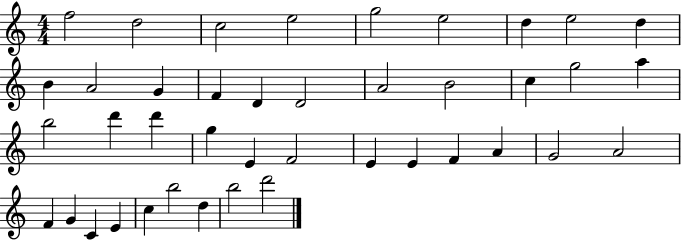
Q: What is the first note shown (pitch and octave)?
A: F5